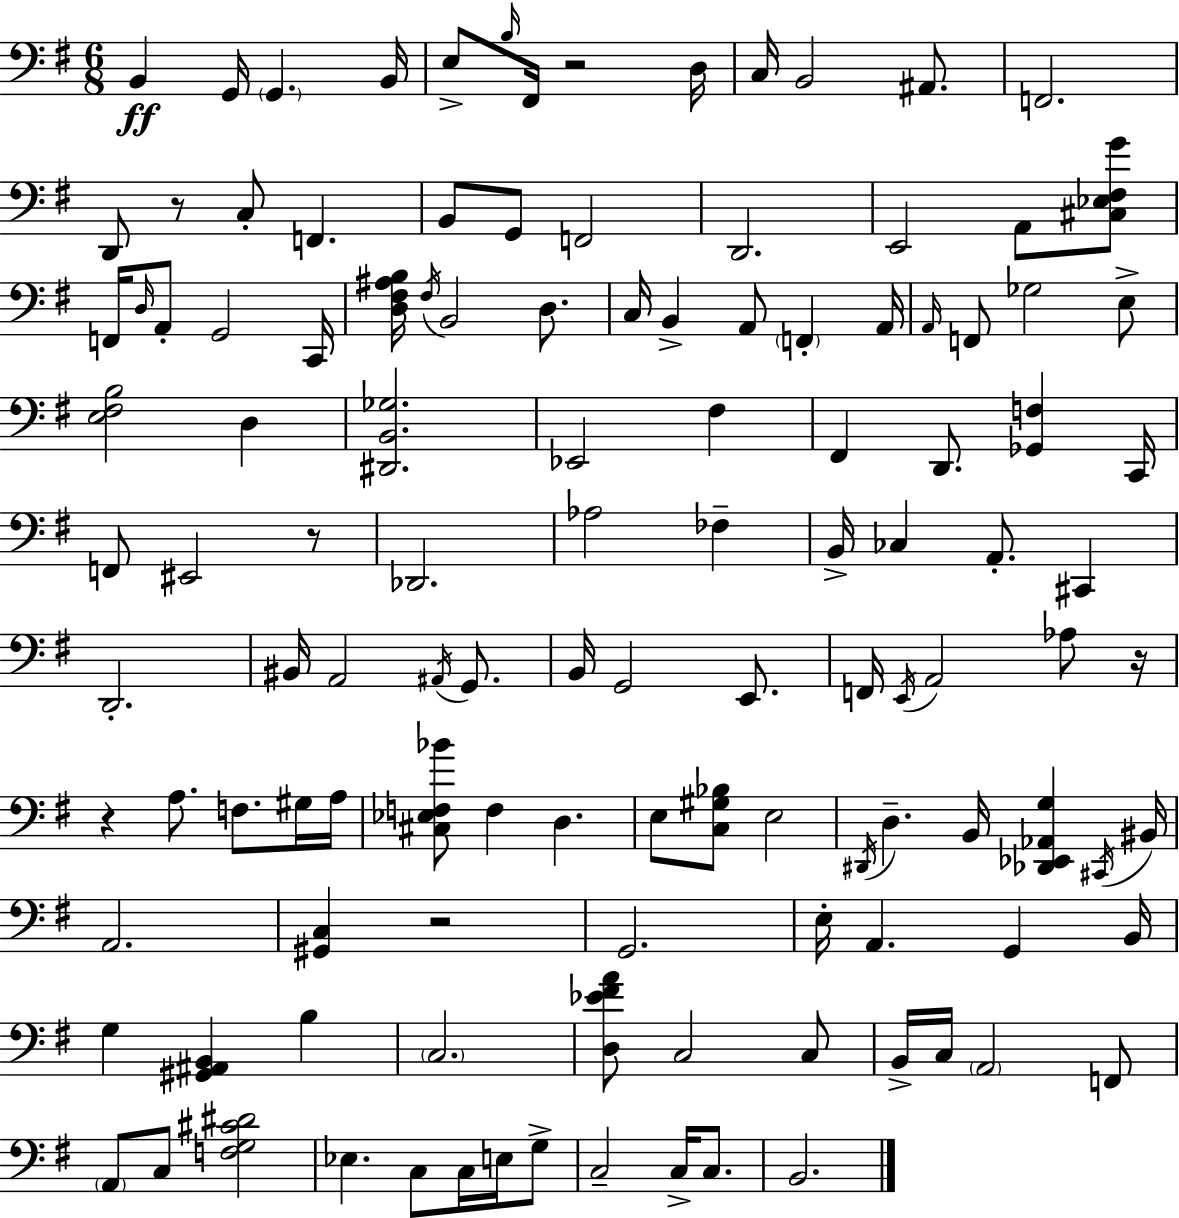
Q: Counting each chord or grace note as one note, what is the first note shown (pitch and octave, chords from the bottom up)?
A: B2